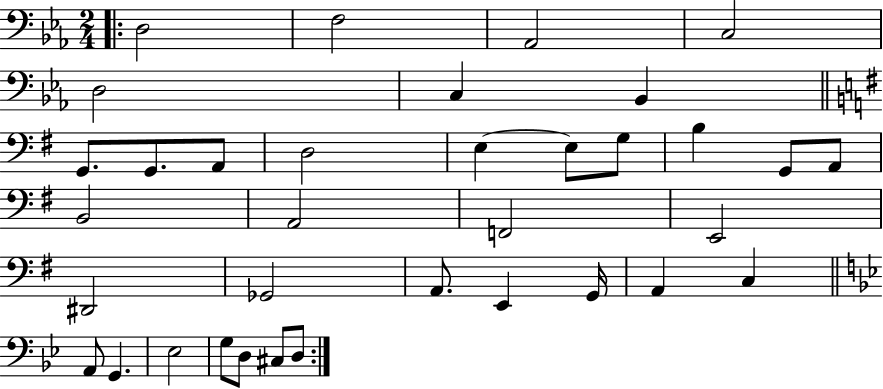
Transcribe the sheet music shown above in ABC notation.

X:1
T:
M:2/4
L:1/8
K:Eb clef=bass
|: D,4 | F,4 | A,,4 | C,4 |
D,4 | C,2 B,,2 ||
K:Em clef=bass
G,,3/2 G,,3/2 A,, | D,4 | E,2- E, G, | B,2 G,, A,, |
B,,4 | A,,4 | =F,,4 | E,,4 |
^D,,4 | _G,,4 | A,,3/2 E,,2 G,,/2 | A,,2 C,2 ||
K:Gm clef=bass
A,, G,,3 | E,4 | G, D, ^C, D, :|